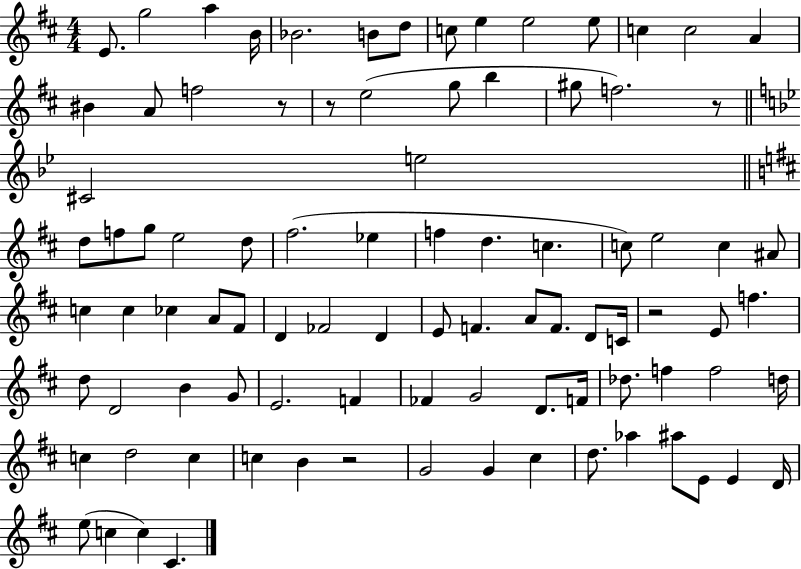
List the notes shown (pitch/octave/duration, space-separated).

E4/e. G5/h A5/q B4/s Bb4/h. B4/e D5/e C5/e E5/q E5/h E5/e C5/q C5/h A4/q B#4/q A4/e F5/h R/e R/e E5/h G5/e B5/q G#5/e F5/h. R/e C#4/h E5/h D5/e F5/e G5/e E5/h D5/e F#5/h. Eb5/q F5/q D5/q. C5/q. C5/e E5/h C5/q A#4/e C5/q C5/q Cb5/q A4/e F#4/e D4/q Fb4/h D4/q E4/e F4/q. A4/e F4/e. D4/e C4/s R/h E4/e F5/q. D5/e D4/h B4/q G4/e E4/h. F4/q Fb4/q G4/h D4/e. F4/s Db5/e. F5/q F5/h D5/s C5/q D5/h C5/q C5/q B4/q R/h G4/h G4/q C#5/q D5/e. Ab5/q A#5/e E4/e E4/q D4/s E5/e C5/q C5/q C#4/q.